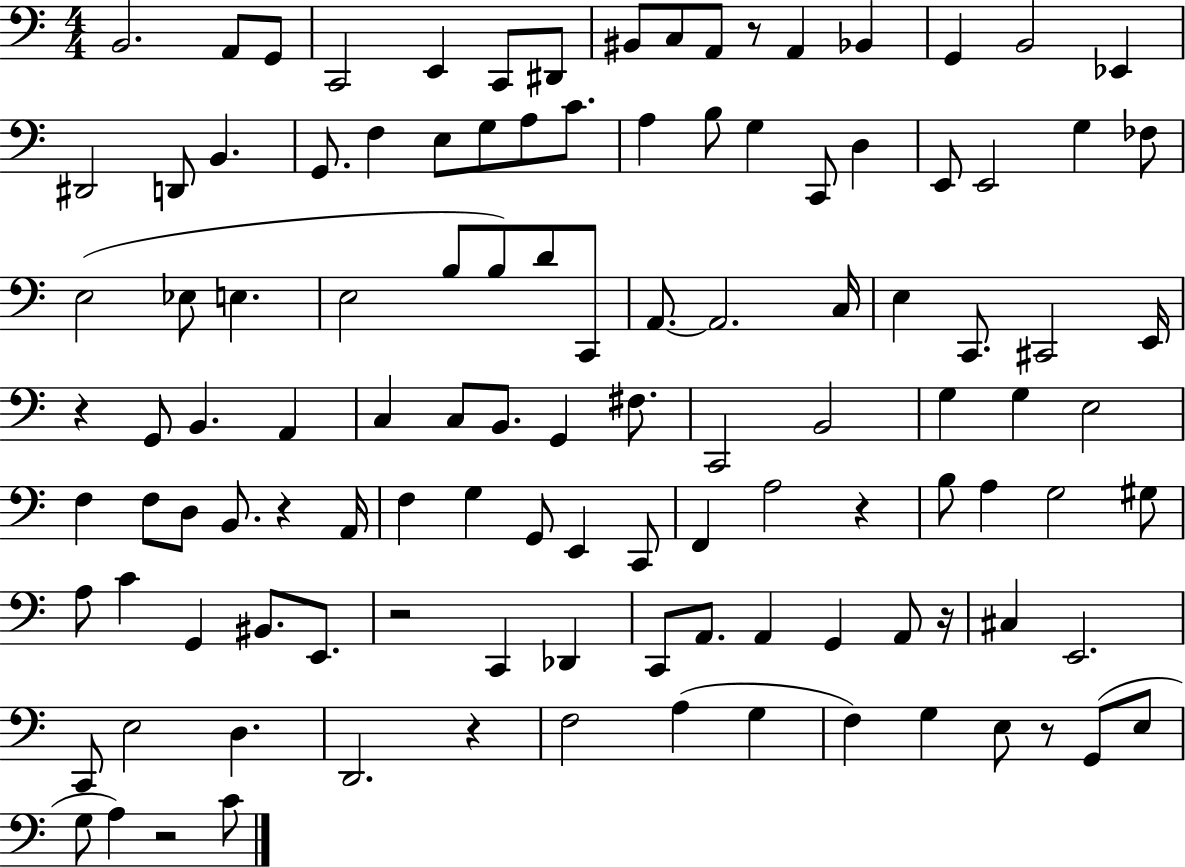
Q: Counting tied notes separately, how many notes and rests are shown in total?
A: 115